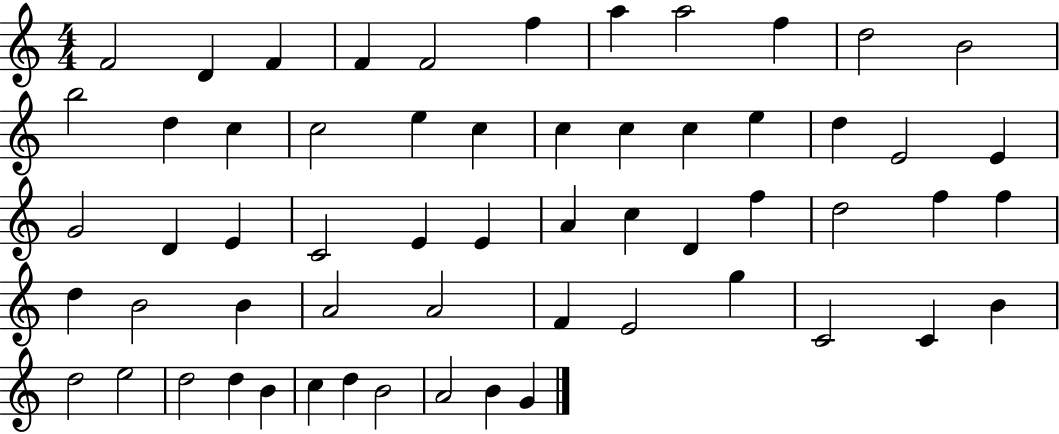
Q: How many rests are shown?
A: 0